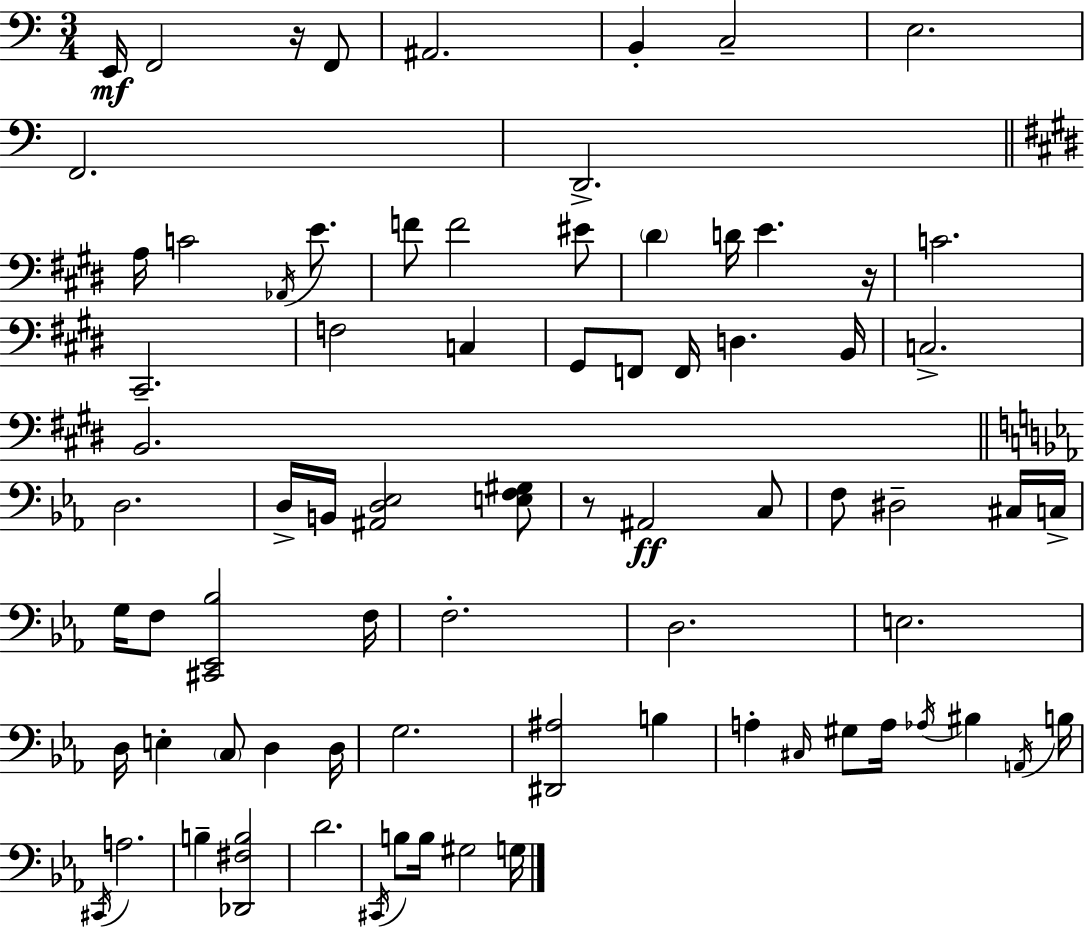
X:1
T:
M:3/4
L:1/8
K:Am clef=bass
!mf!E,,/2 F,,4 z/2 F,, | ^A,,6 | .B,,2 !tenuto!C,4 | E,6 |
F,,6 | !accent!D,,6 ||
K:E clef=bass
A,/2 =C4 {/_A,,/2} E3/2 | =F =F4 ^E | D2 =D/2 E3 z/2 | =C6 |
!tenuto!C,,6 | =F,4 =C,2 | G,, =F,, =F,,/2 =D,3 B,,/2 | !accent!=C,6 |
B,,6 ||
K:Eb clef=bass
D,6 | !accent!D,/2 =B,,/2 [^A,,D,E,]4 [=E,F,^G,] | z !ff!^A,,4 C, | F, !tenuto!^D,4 ^C,/2 !accent!=C,/2 |
G,/2 F, [^C,,E,,B,]4 F,/2 | .F,6 | D,6 | =E,6 |
D,/2 .=E,2 C, D,2 D,/2 | G,6 | [^D,,^A,]4 =B,2 | .=A,2 {^C,/2} ^G, =A,/2 {/_A,/2} ^B,2 {/=A,,/2} =B,/2 |
{/^C,,/2} =A,6 | !tenuto!=B,2 [_D,,^F,=B,]4 | D6 | {/^C,,/2} =B, =B,/2 ^G,4 =G,/2 |]